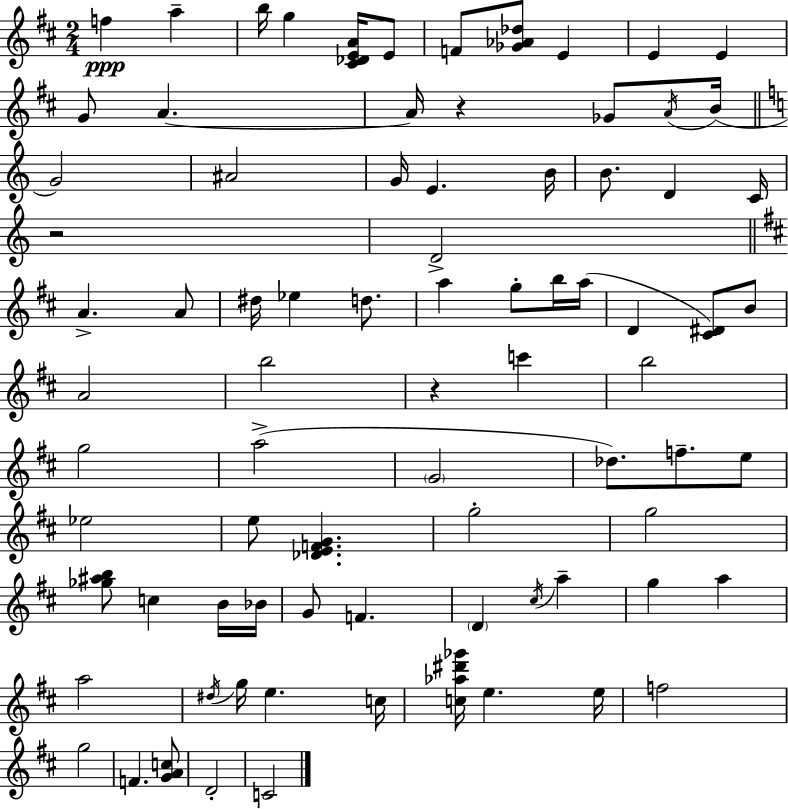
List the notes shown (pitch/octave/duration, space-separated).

F5/q A5/q B5/s G5/q [C#4,Db4,E4,A4]/s E4/e F4/e [Gb4,Ab4,Db5]/e E4/q E4/q E4/q G4/e A4/q. A4/s R/q Gb4/e {A4/s} B4/s G4/h A#4/h G4/s E4/q. B4/s B4/e. D4/q C4/s R/h D4/h A4/q. A4/e D#5/s Eb5/q D5/e. A5/q G5/e B5/s A5/s D4/q [C#4,D#4]/e B4/e A4/h B5/h R/q C6/q B5/h G5/h A5/h G4/h Db5/e. F5/e. E5/e Eb5/h E5/e [Db4,E4,F4,G4]/q. G5/h G5/h [Gb5,A#5,B5]/e C5/q B4/s Bb4/s G4/e F4/q. D4/q {C#5/s} A5/q G5/q A5/q A5/h {D#5/s} G5/s E5/q. C5/s [C5,Ab5,D#6,Gb6]/s E5/q. E5/s F5/h G5/h F4/q. [G4,A4,C5]/e D4/h C4/h